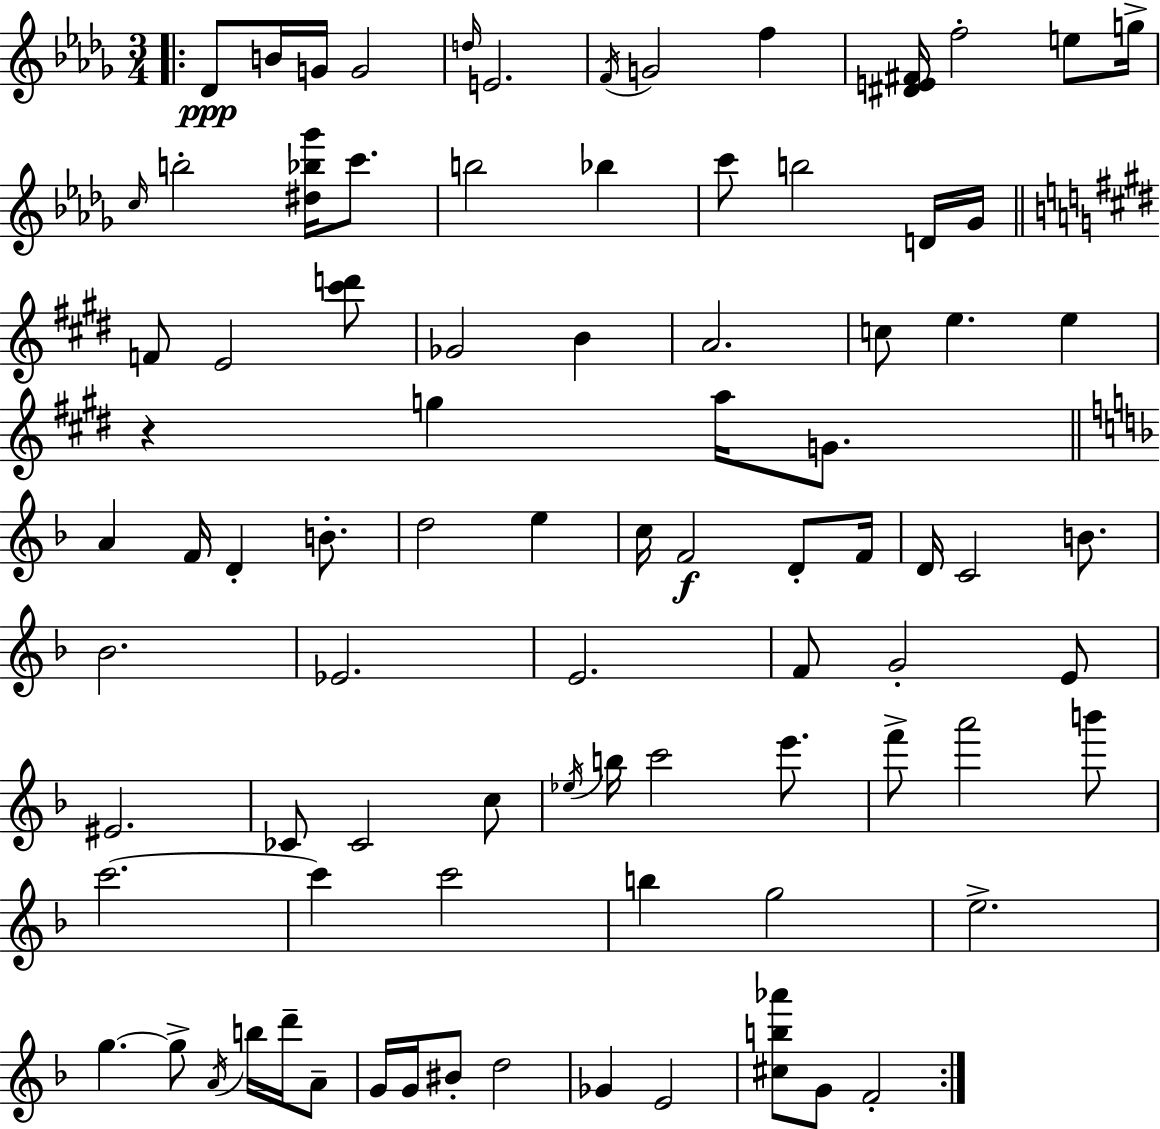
Db4/e B4/s G4/s G4/h {D5/s} E4/h. {F4/s} G4/h F5/q [D#4,E4,F#4]/s F5/h E5/e G5/s {C5/s} B5/h [D#5,Bb5,Gb6]/s C6/e. B5/h Bb5/q C6/e B5/h D4/s Gb4/s F4/e E4/h [C#6,D6]/e Gb4/h B4/q A4/h. C5/e E5/q. E5/q R/q G5/q A5/s G4/e. A4/q F4/s D4/q B4/e. D5/h E5/q C5/s F4/h D4/e F4/s D4/s C4/h B4/e. Bb4/h. Eb4/h. E4/h. F4/e G4/h E4/e E#4/h. Cb4/e Cb4/h C5/e {Eb5/s} B5/s C6/h E6/e. F6/e A6/h B6/e C6/h. C6/q C6/h B5/q G5/h E5/h. G5/q. G5/e {A4/s} B5/s D6/s A4/e G4/s G4/s B#4/e D5/h Gb4/q E4/h [C#5,B5,Ab6]/e G4/e F4/h